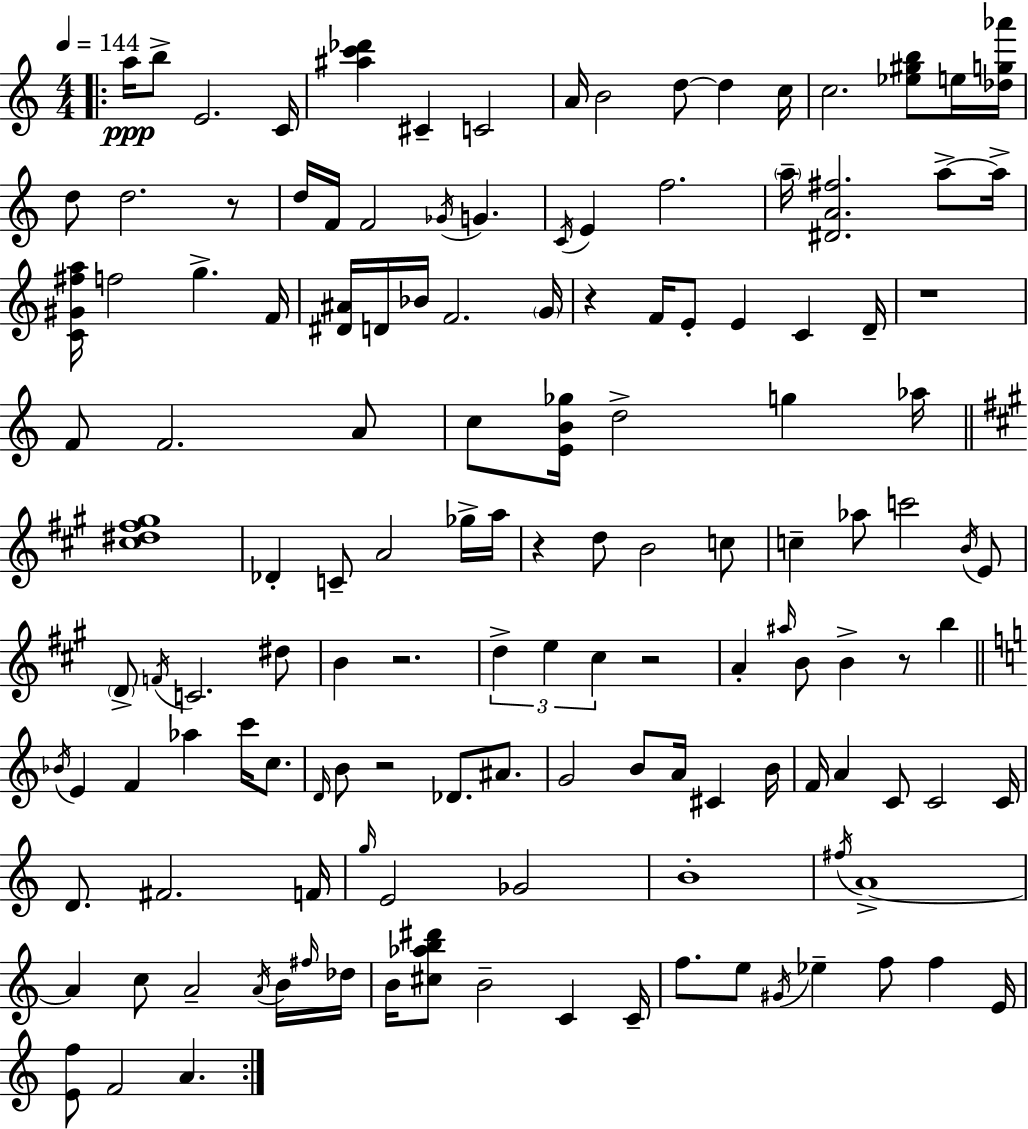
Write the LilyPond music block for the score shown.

{
  \clef treble
  \numericTimeSignature
  \time 4/4
  \key c \major
  \tempo 4 = 144
  \repeat volta 2 { \bar ".|:" a''16\ppp b''8-> e'2. c'16 | <ais'' c''' des'''>4 cis'4-- c'2 | a'16 b'2 d''8~ d''4 c''16 | c''2. <ees'' gis'' b''>8 e''16 <des'' g'' aes'''>16 | \break d''8 d''2. r8 | d''16 f'16 f'2 \acciaccatura { ges'16 } g'4. | \acciaccatura { c'16 } e'4 f''2. | \parenthesize a''16-- <dis' a' fis''>2. a''8->~ a''16-> | \break <c' gis' fis'' a''>16 f''2 g''4.-> f'16 | <dis' ais'>16 d'16 bes'16 f'2. \parenthesize g'16 | r4 f'16 e'8-. e'4 c'4 d'16-- | r1 | \break f'8 f'2. a'8 | c''8 <e' b' ges''>16 d''2-> g''4 aes''16 | \bar "||" \break \key a \major <cis'' dis'' fis'' gis''>1 | des'4-. c'8-- a'2 ges''16-> a''16 | r4 d''8 b'2 c''8 | c''4-- aes''8 c'''2 \acciaccatura { b'16 } e'8 | \break \parenthesize d'8-> \acciaccatura { f'16 } c'2. dis''8 | b'4 r2. | \tuplet 3/2 { d''4-> e''4 cis''4 } r2 | a'4-. \grace { ais''16 } b'8 b'4-> r8 b''4 | \break \bar "||" \break \key c \major \acciaccatura { bes'16 } e'4 f'4 aes''4 c'''16 c''8. | \grace { d'16 } b'8 r2 des'8. ais'8. | g'2 b'8 a'16 cis'4 b'16 | f'16 a'4 c'8 c'2 c'16 | \break d'8. fis'2. f'16 | \grace { g''16 } e'2 ges'2 | b'1-. | \acciaccatura { fis''16 } a'1->~ | \break a'4 c''8 a'2-- \acciaccatura { a'16 } b'16 \grace { fis''16 } des''16 | b'16 <cis'' aes'' b'' dis'''>8 b'2-- c'4 c'16-- | f''8. e''8 \acciaccatura { gis'16 } ees''4-- f''8 f''4 e'16 | <e' f''>8 f'2 a'4. | \break }
}